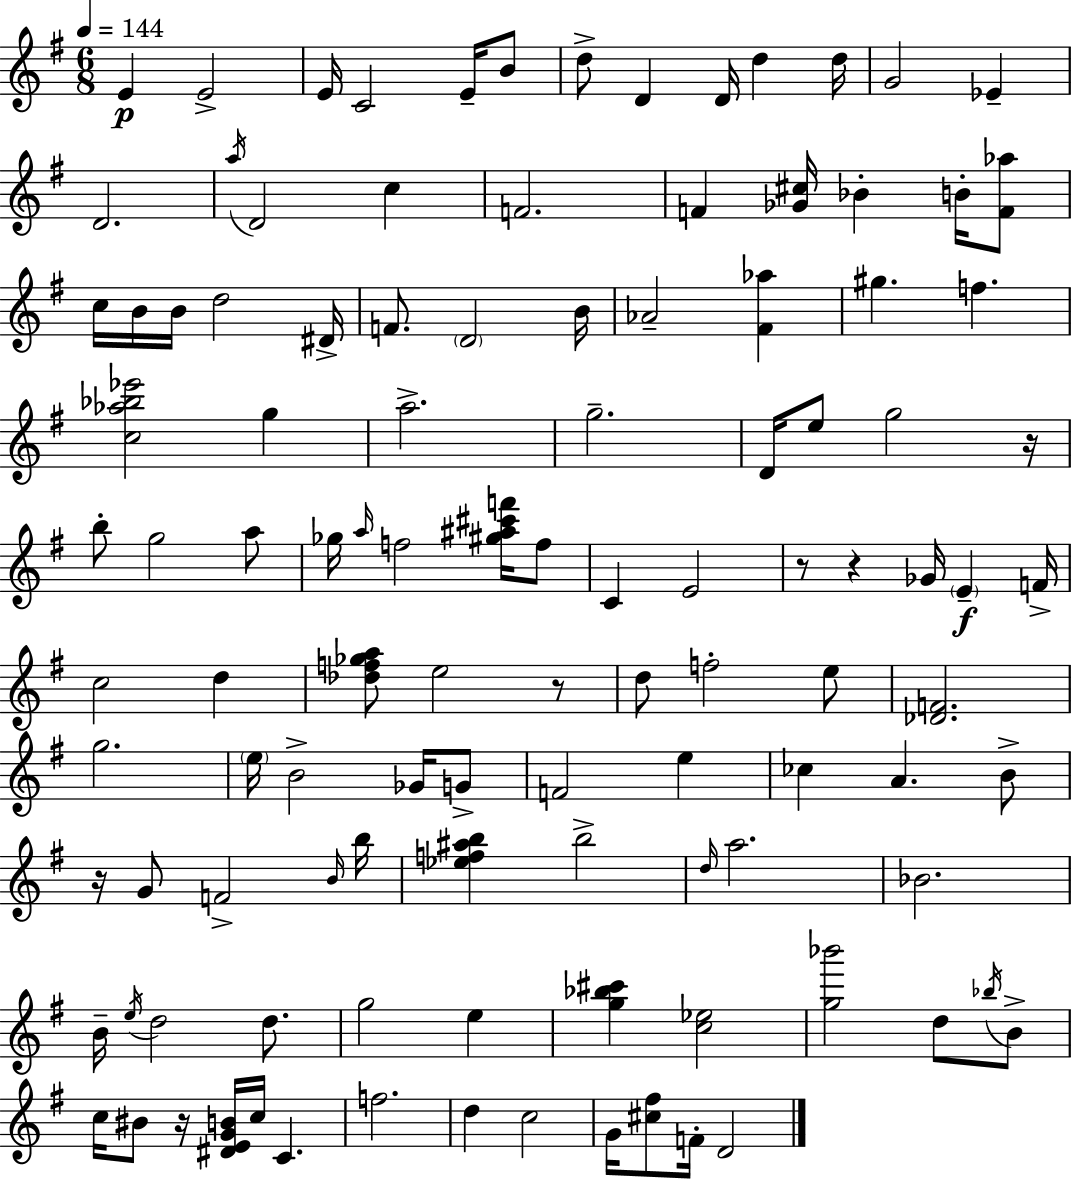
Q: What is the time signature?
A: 6/8